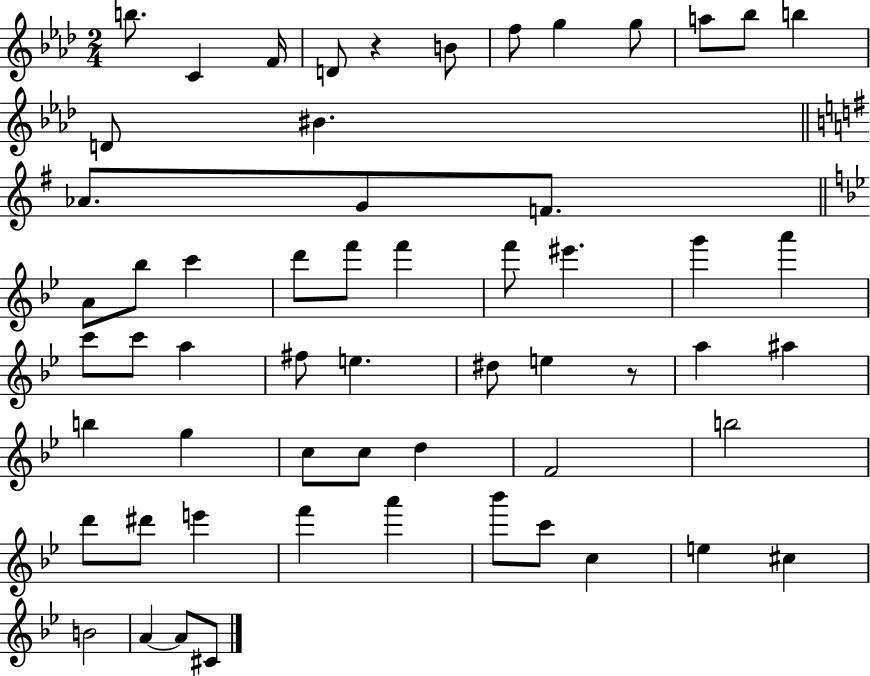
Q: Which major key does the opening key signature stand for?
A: Ab major